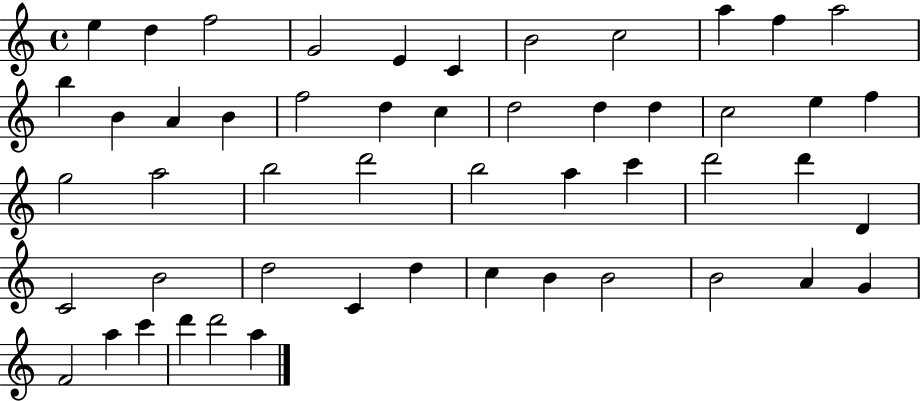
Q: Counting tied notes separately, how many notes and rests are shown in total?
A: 51